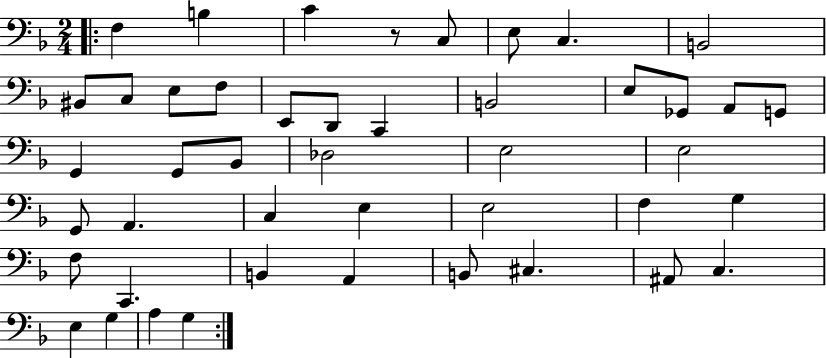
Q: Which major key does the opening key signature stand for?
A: F major